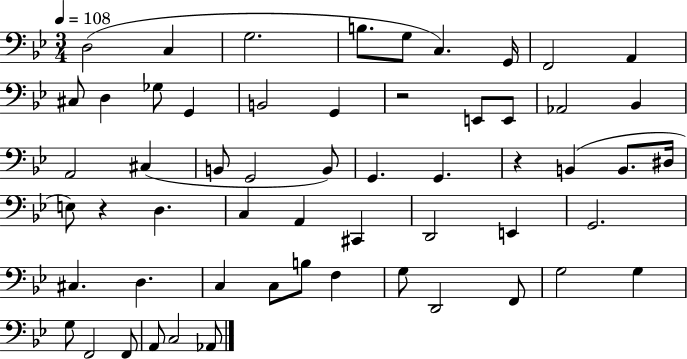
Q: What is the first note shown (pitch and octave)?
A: D3